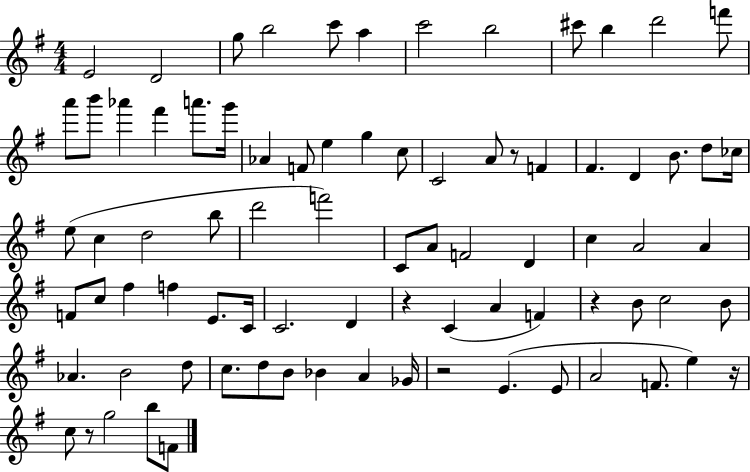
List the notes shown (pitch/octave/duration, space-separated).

E4/h D4/h G5/e B5/h C6/e A5/q C6/h B5/h C#6/e B5/q D6/h F6/e A6/e B6/e Ab6/q F#6/q A6/e. G6/s Ab4/q F4/e E5/q G5/q C5/e C4/h A4/e R/e F4/q F#4/q. D4/q B4/e. D5/e Cb5/s E5/e C5/q D5/h B5/e D6/h F6/h C4/e A4/e F4/h D4/q C5/q A4/h A4/q F4/e C5/e F#5/q F5/q E4/e. C4/s C4/h. D4/q R/q C4/q A4/q F4/q R/q B4/e C5/h B4/e Ab4/q. B4/h D5/e C5/e. D5/e B4/e Bb4/q A4/q Gb4/s R/h E4/q. E4/e A4/h F4/e. E5/q R/s C5/e R/e G5/h B5/e F4/e